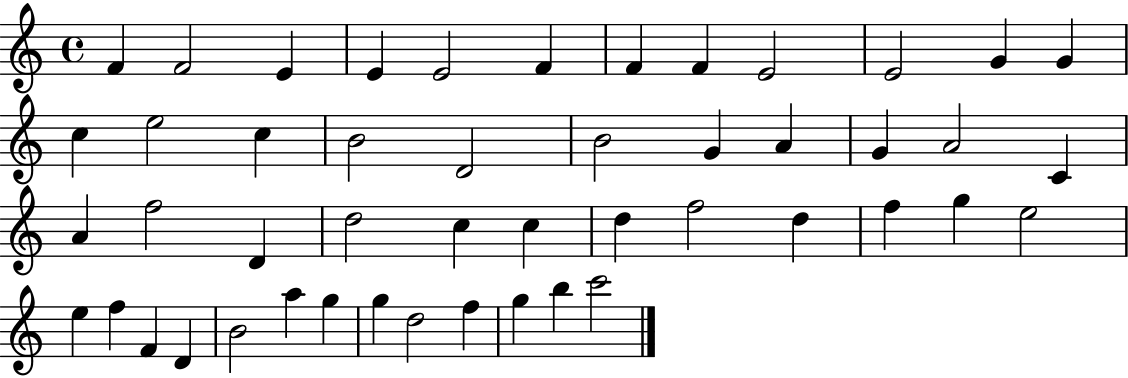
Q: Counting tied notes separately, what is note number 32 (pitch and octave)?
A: D5